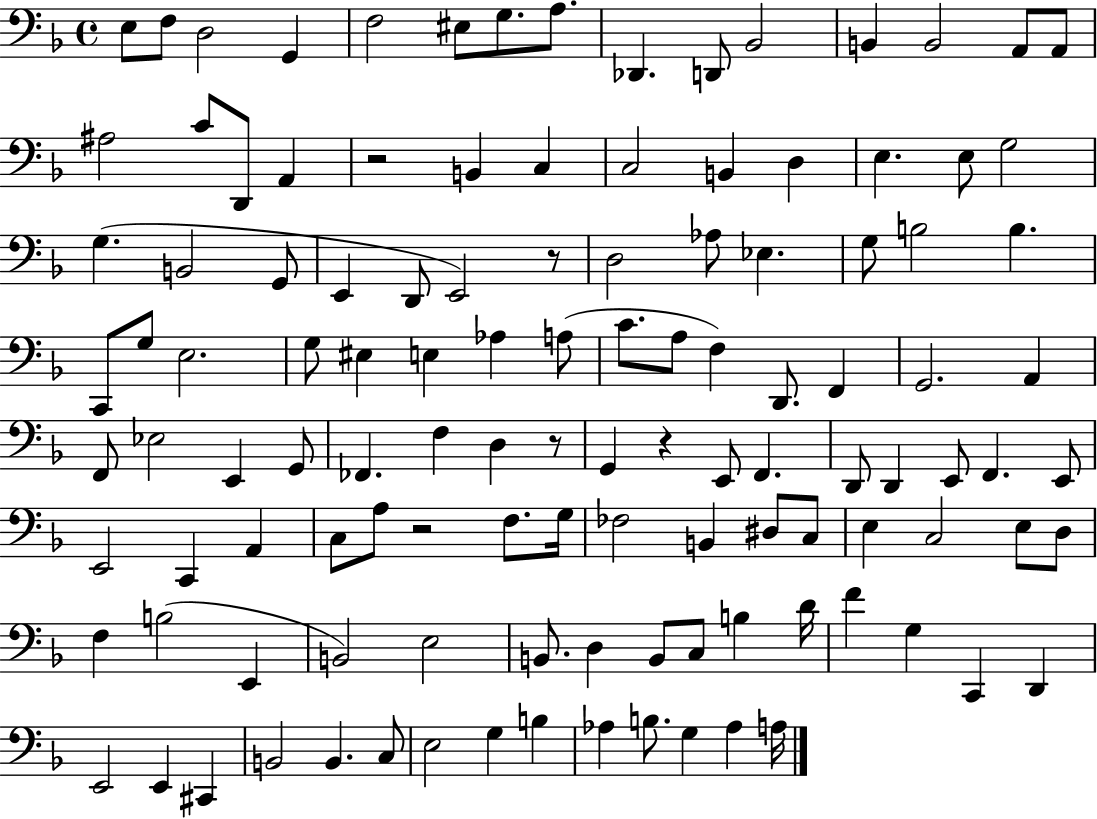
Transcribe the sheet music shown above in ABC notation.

X:1
T:
M:C
L:1/8
K:F clef=bass
E, F, D,4 G,,2 | F,4 ^E, G,3/2 A,3/2 | _D,,3 =D,, B,,4 | =B,,2 =B,,4 A,, A,, |
^A,4 C D,, =A,,2 | z4 =B,,2 C,2 | C,4 =B,,2 D,2 | E,3 E, G,4 |
(G,3 =B,,4 G,, | E,,2 D,, E,,4) z | D,4 _A, _E,3 | G, =B,4 =B,3 |
C,, G, E,6 | G, ^E,2 =E,2 _A,2 (=A, | C3/2 A, F,2) D,,3/2 F,,2 | G,,6 A,,2 |
F,, _E,4 =E,,2 G,, | _F,,3 =F,2 D,2 z | G,,2 z2 E,, F,,3 | D,, D,,2 E,, F,,3 E,, |
E,,4 C,,2 A,,2 | C, A, z4 F,3/2 G,/2 | _F,4 =B,,2 ^D, C, | E,2 C,4 E, D, |
F,2 (=B,4 E,,2 | =B,,4) E,4 | =B,,3/2 D,2 =B,, C, =B,2 D/2 | F2 G,2 C,,2 D,,2 |
E,,4 E,,2 ^C,,2 | =B,,4 =B,,3 C, | E,4 G,2 =B,2 | _A,2 =B,3/2 G,2 _A,2 =A,/2 |]